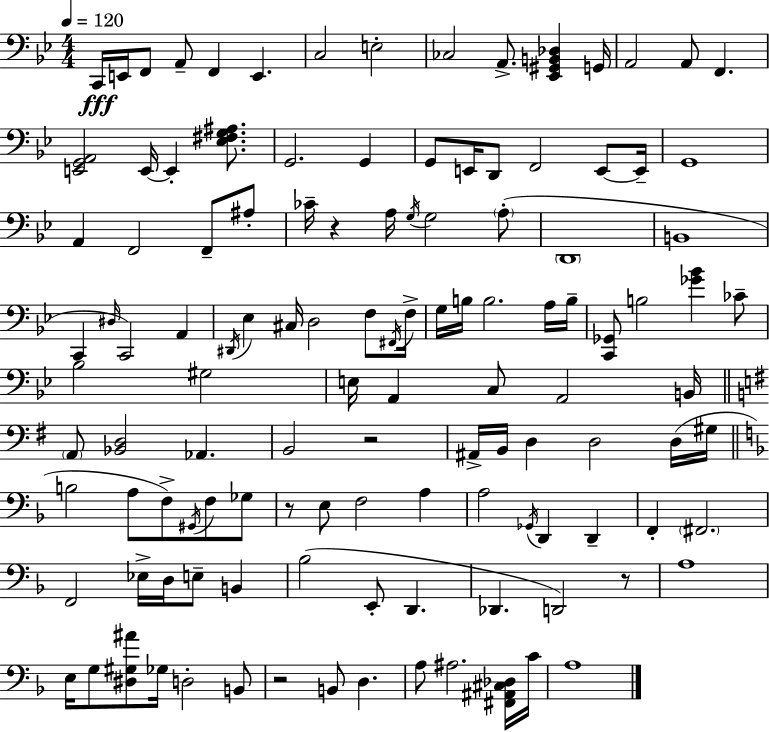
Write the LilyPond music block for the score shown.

{
  \clef bass
  \numericTimeSignature
  \time 4/4
  \key g \minor
  \tempo 4 = 120
  c,16\fff e,16 f,8 a,8-- f,4 e,4. | c2 e2-. | ces2 a,8.-> <ees, gis, b, des>4 g,16 | a,2 a,8 f,4. | \break <e, g, a,>2 e,16~ e,4-. <ees fis g ais>8. | g,2. g,4 | g,8 e,16 d,8 f,2 e,8~ e,16-- | g,1 | \break a,4 f,2 f,8-- ais8-. | ces'16-- r4 a16 \acciaccatura { g16 } g2 \parenthesize a8-.( | \parenthesize d,1 | b,1 | \break c,4 \grace { dis16 }) c,2 a,4 | \acciaccatura { dis,16 } ees4 cis16 d2 f8 \acciaccatura { fis,16 } f16-> | g16 b16 b2. a16 b16-- | <c, ges,>8 b2 <ges' bes'>4 ces'8-- | \break bes2 gis2 | e16 a,4 c8 a,2 b,16 | \bar "||" \break \key e \minor \parenthesize a,8 <bes, d>2 aes,4. | b,2 r2 | ais,16-> b,16 d4 d2 d16( gis16 | \bar "||" \break \key f \major b2 a8 f8->) \acciaccatura { gis,16 } f8 ges8 | r8 e8 f2 a4 | a2 \acciaccatura { ges,16 } d,4 d,4-- | f,4-. \parenthesize fis,2. | \break f,2 ees16-> d16 e8-- b,4 | bes2( e,8-. d,4. | des,4. d,2) r8 | a1 | \break e16 g8 <dis gis ais'>8 ges16 d2-. b,8 | r2 b,8 d4. | a8 ais2. <fis, ais, cis des>16 c'16 | a1 | \break \bar "|."
}